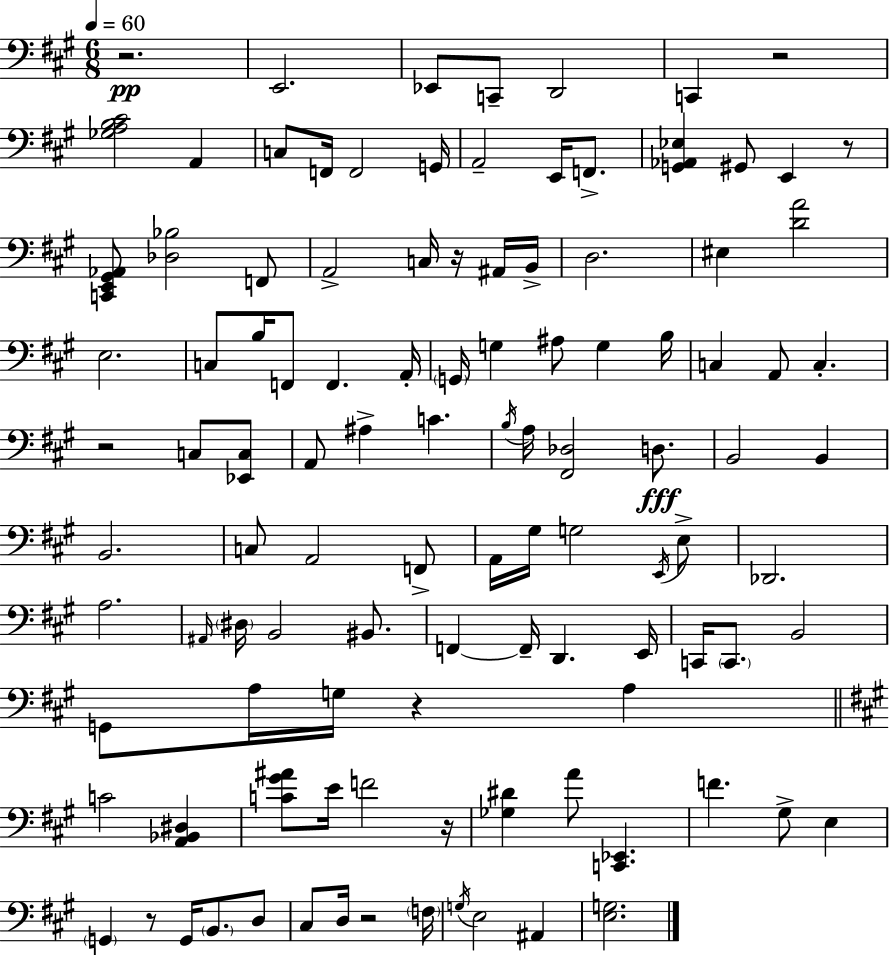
{
  \clef bass
  \numericTimeSignature
  \time 6/8
  \key a \major
  \tempo 4 = 60
  r2.\pp | e,2. | ees,8 c,8-- d,2 | c,4 r2 | \break <ges a b cis'>2 a,4 | c8 f,16 f,2 g,16 | a,2-- e,16 f,8.-> | <g, aes, ees>4 gis,8 e,4 r8 | \break <c, e, gis, aes,>8 <des bes>2 f,8 | a,2-> c16 r16 ais,16 b,16-> | d2. | eis4 <d' a'>2 | \break e2. | c8 b16 f,8 f,4. a,16-. | \parenthesize g,16 g4 ais8 g4 b16 | c4 a,8 c4.-. | \break r2 c8 <ees, c>8 | a,8 ais4-> c'4. | \acciaccatura { b16 } a16 <fis, des>2 d8.\fff | b,2 b,4 | \break b,2. | c8 a,2 f,8-> | a,16 gis16 g2 \acciaccatura { e,16 } e8-> | des,2. | \break a2. | \grace { ais,16 } \parenthesize dis16 b,2 bis,8. | f,4~ f,16-- d,4. e,16 | c,16 \parenthesize c,8. b,2 | \break g,8 a16 g16 r4 a4 | \bar "||" \break \key a \major c'2 <a, bes, dis>4 | <c' gis' ais'>8 e'16 f'2 r16 | <ges dis'>4 a'8 <c, ees,>4. | f'4. gis8-> e4 | \break \parenthesize g,4 r8 g,16 \parenthesize b,8. d8 | cis8 d16 r2 \parenthesize f16 | \acciaccatura { g16 } e2 ais,4 | <e g>2. | \break \bar "|."
}